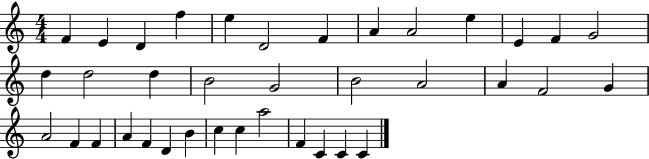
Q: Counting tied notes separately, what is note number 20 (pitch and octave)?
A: A4